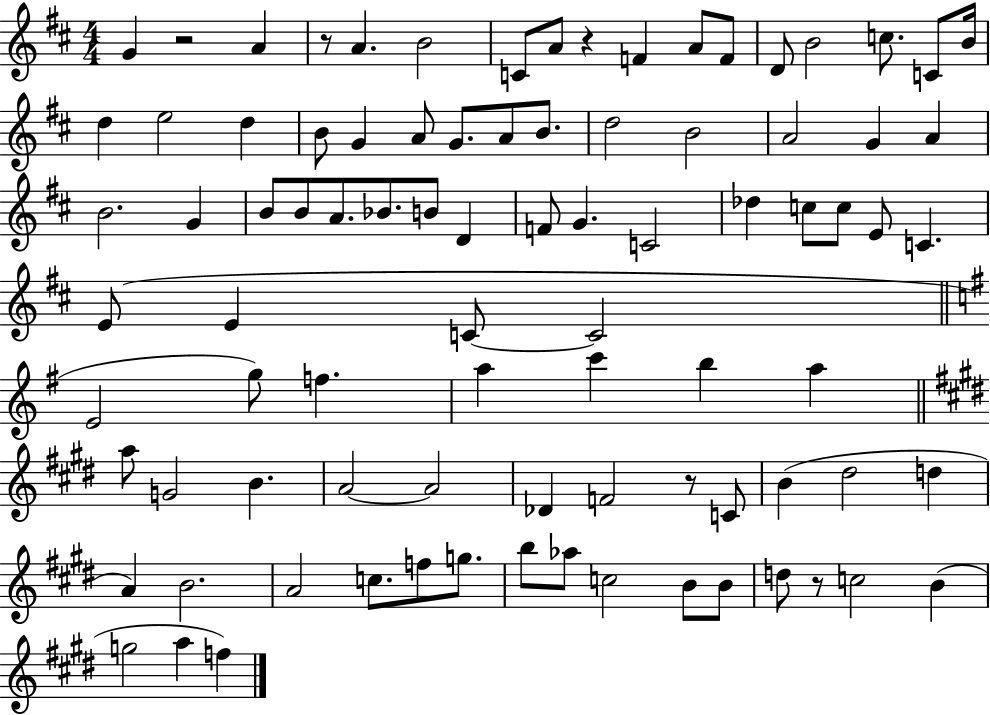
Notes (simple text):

G4/q R/h A4/q R/e A4/q. B4/h C4/e A4/e R/q F4/q A4/e F4/e D4/e B4/h C5/e. C4/e B4/s D5/q E5/h D5/q B4/e G4/q A4/e G4/e. A4/e B4/e. D5/h B4/h A4/h G4/q A4/q B4/h. G4/q B4/e B4/e A4/e. Bb4/e. B4/e D4/q F4/e G4/q. C4/h Db5/q C5/e C5/e E4/e C4/q. E4/e E4/q C4/e C4/h E4/h G5/e F5/q. A5/q C6/q B5/q A5/q A5/e G4/h B4/q. A4/h A4/h Db4/q F4/h R/e C4/e B4/q D#5/h D5/q A4/q B4/h. A4/h C5/e. F5/e G5/e. B5/e Ab5/e C5/h B4/e B4/e D5/e R/e C5/h B4/q G5/h A5/q F5/q